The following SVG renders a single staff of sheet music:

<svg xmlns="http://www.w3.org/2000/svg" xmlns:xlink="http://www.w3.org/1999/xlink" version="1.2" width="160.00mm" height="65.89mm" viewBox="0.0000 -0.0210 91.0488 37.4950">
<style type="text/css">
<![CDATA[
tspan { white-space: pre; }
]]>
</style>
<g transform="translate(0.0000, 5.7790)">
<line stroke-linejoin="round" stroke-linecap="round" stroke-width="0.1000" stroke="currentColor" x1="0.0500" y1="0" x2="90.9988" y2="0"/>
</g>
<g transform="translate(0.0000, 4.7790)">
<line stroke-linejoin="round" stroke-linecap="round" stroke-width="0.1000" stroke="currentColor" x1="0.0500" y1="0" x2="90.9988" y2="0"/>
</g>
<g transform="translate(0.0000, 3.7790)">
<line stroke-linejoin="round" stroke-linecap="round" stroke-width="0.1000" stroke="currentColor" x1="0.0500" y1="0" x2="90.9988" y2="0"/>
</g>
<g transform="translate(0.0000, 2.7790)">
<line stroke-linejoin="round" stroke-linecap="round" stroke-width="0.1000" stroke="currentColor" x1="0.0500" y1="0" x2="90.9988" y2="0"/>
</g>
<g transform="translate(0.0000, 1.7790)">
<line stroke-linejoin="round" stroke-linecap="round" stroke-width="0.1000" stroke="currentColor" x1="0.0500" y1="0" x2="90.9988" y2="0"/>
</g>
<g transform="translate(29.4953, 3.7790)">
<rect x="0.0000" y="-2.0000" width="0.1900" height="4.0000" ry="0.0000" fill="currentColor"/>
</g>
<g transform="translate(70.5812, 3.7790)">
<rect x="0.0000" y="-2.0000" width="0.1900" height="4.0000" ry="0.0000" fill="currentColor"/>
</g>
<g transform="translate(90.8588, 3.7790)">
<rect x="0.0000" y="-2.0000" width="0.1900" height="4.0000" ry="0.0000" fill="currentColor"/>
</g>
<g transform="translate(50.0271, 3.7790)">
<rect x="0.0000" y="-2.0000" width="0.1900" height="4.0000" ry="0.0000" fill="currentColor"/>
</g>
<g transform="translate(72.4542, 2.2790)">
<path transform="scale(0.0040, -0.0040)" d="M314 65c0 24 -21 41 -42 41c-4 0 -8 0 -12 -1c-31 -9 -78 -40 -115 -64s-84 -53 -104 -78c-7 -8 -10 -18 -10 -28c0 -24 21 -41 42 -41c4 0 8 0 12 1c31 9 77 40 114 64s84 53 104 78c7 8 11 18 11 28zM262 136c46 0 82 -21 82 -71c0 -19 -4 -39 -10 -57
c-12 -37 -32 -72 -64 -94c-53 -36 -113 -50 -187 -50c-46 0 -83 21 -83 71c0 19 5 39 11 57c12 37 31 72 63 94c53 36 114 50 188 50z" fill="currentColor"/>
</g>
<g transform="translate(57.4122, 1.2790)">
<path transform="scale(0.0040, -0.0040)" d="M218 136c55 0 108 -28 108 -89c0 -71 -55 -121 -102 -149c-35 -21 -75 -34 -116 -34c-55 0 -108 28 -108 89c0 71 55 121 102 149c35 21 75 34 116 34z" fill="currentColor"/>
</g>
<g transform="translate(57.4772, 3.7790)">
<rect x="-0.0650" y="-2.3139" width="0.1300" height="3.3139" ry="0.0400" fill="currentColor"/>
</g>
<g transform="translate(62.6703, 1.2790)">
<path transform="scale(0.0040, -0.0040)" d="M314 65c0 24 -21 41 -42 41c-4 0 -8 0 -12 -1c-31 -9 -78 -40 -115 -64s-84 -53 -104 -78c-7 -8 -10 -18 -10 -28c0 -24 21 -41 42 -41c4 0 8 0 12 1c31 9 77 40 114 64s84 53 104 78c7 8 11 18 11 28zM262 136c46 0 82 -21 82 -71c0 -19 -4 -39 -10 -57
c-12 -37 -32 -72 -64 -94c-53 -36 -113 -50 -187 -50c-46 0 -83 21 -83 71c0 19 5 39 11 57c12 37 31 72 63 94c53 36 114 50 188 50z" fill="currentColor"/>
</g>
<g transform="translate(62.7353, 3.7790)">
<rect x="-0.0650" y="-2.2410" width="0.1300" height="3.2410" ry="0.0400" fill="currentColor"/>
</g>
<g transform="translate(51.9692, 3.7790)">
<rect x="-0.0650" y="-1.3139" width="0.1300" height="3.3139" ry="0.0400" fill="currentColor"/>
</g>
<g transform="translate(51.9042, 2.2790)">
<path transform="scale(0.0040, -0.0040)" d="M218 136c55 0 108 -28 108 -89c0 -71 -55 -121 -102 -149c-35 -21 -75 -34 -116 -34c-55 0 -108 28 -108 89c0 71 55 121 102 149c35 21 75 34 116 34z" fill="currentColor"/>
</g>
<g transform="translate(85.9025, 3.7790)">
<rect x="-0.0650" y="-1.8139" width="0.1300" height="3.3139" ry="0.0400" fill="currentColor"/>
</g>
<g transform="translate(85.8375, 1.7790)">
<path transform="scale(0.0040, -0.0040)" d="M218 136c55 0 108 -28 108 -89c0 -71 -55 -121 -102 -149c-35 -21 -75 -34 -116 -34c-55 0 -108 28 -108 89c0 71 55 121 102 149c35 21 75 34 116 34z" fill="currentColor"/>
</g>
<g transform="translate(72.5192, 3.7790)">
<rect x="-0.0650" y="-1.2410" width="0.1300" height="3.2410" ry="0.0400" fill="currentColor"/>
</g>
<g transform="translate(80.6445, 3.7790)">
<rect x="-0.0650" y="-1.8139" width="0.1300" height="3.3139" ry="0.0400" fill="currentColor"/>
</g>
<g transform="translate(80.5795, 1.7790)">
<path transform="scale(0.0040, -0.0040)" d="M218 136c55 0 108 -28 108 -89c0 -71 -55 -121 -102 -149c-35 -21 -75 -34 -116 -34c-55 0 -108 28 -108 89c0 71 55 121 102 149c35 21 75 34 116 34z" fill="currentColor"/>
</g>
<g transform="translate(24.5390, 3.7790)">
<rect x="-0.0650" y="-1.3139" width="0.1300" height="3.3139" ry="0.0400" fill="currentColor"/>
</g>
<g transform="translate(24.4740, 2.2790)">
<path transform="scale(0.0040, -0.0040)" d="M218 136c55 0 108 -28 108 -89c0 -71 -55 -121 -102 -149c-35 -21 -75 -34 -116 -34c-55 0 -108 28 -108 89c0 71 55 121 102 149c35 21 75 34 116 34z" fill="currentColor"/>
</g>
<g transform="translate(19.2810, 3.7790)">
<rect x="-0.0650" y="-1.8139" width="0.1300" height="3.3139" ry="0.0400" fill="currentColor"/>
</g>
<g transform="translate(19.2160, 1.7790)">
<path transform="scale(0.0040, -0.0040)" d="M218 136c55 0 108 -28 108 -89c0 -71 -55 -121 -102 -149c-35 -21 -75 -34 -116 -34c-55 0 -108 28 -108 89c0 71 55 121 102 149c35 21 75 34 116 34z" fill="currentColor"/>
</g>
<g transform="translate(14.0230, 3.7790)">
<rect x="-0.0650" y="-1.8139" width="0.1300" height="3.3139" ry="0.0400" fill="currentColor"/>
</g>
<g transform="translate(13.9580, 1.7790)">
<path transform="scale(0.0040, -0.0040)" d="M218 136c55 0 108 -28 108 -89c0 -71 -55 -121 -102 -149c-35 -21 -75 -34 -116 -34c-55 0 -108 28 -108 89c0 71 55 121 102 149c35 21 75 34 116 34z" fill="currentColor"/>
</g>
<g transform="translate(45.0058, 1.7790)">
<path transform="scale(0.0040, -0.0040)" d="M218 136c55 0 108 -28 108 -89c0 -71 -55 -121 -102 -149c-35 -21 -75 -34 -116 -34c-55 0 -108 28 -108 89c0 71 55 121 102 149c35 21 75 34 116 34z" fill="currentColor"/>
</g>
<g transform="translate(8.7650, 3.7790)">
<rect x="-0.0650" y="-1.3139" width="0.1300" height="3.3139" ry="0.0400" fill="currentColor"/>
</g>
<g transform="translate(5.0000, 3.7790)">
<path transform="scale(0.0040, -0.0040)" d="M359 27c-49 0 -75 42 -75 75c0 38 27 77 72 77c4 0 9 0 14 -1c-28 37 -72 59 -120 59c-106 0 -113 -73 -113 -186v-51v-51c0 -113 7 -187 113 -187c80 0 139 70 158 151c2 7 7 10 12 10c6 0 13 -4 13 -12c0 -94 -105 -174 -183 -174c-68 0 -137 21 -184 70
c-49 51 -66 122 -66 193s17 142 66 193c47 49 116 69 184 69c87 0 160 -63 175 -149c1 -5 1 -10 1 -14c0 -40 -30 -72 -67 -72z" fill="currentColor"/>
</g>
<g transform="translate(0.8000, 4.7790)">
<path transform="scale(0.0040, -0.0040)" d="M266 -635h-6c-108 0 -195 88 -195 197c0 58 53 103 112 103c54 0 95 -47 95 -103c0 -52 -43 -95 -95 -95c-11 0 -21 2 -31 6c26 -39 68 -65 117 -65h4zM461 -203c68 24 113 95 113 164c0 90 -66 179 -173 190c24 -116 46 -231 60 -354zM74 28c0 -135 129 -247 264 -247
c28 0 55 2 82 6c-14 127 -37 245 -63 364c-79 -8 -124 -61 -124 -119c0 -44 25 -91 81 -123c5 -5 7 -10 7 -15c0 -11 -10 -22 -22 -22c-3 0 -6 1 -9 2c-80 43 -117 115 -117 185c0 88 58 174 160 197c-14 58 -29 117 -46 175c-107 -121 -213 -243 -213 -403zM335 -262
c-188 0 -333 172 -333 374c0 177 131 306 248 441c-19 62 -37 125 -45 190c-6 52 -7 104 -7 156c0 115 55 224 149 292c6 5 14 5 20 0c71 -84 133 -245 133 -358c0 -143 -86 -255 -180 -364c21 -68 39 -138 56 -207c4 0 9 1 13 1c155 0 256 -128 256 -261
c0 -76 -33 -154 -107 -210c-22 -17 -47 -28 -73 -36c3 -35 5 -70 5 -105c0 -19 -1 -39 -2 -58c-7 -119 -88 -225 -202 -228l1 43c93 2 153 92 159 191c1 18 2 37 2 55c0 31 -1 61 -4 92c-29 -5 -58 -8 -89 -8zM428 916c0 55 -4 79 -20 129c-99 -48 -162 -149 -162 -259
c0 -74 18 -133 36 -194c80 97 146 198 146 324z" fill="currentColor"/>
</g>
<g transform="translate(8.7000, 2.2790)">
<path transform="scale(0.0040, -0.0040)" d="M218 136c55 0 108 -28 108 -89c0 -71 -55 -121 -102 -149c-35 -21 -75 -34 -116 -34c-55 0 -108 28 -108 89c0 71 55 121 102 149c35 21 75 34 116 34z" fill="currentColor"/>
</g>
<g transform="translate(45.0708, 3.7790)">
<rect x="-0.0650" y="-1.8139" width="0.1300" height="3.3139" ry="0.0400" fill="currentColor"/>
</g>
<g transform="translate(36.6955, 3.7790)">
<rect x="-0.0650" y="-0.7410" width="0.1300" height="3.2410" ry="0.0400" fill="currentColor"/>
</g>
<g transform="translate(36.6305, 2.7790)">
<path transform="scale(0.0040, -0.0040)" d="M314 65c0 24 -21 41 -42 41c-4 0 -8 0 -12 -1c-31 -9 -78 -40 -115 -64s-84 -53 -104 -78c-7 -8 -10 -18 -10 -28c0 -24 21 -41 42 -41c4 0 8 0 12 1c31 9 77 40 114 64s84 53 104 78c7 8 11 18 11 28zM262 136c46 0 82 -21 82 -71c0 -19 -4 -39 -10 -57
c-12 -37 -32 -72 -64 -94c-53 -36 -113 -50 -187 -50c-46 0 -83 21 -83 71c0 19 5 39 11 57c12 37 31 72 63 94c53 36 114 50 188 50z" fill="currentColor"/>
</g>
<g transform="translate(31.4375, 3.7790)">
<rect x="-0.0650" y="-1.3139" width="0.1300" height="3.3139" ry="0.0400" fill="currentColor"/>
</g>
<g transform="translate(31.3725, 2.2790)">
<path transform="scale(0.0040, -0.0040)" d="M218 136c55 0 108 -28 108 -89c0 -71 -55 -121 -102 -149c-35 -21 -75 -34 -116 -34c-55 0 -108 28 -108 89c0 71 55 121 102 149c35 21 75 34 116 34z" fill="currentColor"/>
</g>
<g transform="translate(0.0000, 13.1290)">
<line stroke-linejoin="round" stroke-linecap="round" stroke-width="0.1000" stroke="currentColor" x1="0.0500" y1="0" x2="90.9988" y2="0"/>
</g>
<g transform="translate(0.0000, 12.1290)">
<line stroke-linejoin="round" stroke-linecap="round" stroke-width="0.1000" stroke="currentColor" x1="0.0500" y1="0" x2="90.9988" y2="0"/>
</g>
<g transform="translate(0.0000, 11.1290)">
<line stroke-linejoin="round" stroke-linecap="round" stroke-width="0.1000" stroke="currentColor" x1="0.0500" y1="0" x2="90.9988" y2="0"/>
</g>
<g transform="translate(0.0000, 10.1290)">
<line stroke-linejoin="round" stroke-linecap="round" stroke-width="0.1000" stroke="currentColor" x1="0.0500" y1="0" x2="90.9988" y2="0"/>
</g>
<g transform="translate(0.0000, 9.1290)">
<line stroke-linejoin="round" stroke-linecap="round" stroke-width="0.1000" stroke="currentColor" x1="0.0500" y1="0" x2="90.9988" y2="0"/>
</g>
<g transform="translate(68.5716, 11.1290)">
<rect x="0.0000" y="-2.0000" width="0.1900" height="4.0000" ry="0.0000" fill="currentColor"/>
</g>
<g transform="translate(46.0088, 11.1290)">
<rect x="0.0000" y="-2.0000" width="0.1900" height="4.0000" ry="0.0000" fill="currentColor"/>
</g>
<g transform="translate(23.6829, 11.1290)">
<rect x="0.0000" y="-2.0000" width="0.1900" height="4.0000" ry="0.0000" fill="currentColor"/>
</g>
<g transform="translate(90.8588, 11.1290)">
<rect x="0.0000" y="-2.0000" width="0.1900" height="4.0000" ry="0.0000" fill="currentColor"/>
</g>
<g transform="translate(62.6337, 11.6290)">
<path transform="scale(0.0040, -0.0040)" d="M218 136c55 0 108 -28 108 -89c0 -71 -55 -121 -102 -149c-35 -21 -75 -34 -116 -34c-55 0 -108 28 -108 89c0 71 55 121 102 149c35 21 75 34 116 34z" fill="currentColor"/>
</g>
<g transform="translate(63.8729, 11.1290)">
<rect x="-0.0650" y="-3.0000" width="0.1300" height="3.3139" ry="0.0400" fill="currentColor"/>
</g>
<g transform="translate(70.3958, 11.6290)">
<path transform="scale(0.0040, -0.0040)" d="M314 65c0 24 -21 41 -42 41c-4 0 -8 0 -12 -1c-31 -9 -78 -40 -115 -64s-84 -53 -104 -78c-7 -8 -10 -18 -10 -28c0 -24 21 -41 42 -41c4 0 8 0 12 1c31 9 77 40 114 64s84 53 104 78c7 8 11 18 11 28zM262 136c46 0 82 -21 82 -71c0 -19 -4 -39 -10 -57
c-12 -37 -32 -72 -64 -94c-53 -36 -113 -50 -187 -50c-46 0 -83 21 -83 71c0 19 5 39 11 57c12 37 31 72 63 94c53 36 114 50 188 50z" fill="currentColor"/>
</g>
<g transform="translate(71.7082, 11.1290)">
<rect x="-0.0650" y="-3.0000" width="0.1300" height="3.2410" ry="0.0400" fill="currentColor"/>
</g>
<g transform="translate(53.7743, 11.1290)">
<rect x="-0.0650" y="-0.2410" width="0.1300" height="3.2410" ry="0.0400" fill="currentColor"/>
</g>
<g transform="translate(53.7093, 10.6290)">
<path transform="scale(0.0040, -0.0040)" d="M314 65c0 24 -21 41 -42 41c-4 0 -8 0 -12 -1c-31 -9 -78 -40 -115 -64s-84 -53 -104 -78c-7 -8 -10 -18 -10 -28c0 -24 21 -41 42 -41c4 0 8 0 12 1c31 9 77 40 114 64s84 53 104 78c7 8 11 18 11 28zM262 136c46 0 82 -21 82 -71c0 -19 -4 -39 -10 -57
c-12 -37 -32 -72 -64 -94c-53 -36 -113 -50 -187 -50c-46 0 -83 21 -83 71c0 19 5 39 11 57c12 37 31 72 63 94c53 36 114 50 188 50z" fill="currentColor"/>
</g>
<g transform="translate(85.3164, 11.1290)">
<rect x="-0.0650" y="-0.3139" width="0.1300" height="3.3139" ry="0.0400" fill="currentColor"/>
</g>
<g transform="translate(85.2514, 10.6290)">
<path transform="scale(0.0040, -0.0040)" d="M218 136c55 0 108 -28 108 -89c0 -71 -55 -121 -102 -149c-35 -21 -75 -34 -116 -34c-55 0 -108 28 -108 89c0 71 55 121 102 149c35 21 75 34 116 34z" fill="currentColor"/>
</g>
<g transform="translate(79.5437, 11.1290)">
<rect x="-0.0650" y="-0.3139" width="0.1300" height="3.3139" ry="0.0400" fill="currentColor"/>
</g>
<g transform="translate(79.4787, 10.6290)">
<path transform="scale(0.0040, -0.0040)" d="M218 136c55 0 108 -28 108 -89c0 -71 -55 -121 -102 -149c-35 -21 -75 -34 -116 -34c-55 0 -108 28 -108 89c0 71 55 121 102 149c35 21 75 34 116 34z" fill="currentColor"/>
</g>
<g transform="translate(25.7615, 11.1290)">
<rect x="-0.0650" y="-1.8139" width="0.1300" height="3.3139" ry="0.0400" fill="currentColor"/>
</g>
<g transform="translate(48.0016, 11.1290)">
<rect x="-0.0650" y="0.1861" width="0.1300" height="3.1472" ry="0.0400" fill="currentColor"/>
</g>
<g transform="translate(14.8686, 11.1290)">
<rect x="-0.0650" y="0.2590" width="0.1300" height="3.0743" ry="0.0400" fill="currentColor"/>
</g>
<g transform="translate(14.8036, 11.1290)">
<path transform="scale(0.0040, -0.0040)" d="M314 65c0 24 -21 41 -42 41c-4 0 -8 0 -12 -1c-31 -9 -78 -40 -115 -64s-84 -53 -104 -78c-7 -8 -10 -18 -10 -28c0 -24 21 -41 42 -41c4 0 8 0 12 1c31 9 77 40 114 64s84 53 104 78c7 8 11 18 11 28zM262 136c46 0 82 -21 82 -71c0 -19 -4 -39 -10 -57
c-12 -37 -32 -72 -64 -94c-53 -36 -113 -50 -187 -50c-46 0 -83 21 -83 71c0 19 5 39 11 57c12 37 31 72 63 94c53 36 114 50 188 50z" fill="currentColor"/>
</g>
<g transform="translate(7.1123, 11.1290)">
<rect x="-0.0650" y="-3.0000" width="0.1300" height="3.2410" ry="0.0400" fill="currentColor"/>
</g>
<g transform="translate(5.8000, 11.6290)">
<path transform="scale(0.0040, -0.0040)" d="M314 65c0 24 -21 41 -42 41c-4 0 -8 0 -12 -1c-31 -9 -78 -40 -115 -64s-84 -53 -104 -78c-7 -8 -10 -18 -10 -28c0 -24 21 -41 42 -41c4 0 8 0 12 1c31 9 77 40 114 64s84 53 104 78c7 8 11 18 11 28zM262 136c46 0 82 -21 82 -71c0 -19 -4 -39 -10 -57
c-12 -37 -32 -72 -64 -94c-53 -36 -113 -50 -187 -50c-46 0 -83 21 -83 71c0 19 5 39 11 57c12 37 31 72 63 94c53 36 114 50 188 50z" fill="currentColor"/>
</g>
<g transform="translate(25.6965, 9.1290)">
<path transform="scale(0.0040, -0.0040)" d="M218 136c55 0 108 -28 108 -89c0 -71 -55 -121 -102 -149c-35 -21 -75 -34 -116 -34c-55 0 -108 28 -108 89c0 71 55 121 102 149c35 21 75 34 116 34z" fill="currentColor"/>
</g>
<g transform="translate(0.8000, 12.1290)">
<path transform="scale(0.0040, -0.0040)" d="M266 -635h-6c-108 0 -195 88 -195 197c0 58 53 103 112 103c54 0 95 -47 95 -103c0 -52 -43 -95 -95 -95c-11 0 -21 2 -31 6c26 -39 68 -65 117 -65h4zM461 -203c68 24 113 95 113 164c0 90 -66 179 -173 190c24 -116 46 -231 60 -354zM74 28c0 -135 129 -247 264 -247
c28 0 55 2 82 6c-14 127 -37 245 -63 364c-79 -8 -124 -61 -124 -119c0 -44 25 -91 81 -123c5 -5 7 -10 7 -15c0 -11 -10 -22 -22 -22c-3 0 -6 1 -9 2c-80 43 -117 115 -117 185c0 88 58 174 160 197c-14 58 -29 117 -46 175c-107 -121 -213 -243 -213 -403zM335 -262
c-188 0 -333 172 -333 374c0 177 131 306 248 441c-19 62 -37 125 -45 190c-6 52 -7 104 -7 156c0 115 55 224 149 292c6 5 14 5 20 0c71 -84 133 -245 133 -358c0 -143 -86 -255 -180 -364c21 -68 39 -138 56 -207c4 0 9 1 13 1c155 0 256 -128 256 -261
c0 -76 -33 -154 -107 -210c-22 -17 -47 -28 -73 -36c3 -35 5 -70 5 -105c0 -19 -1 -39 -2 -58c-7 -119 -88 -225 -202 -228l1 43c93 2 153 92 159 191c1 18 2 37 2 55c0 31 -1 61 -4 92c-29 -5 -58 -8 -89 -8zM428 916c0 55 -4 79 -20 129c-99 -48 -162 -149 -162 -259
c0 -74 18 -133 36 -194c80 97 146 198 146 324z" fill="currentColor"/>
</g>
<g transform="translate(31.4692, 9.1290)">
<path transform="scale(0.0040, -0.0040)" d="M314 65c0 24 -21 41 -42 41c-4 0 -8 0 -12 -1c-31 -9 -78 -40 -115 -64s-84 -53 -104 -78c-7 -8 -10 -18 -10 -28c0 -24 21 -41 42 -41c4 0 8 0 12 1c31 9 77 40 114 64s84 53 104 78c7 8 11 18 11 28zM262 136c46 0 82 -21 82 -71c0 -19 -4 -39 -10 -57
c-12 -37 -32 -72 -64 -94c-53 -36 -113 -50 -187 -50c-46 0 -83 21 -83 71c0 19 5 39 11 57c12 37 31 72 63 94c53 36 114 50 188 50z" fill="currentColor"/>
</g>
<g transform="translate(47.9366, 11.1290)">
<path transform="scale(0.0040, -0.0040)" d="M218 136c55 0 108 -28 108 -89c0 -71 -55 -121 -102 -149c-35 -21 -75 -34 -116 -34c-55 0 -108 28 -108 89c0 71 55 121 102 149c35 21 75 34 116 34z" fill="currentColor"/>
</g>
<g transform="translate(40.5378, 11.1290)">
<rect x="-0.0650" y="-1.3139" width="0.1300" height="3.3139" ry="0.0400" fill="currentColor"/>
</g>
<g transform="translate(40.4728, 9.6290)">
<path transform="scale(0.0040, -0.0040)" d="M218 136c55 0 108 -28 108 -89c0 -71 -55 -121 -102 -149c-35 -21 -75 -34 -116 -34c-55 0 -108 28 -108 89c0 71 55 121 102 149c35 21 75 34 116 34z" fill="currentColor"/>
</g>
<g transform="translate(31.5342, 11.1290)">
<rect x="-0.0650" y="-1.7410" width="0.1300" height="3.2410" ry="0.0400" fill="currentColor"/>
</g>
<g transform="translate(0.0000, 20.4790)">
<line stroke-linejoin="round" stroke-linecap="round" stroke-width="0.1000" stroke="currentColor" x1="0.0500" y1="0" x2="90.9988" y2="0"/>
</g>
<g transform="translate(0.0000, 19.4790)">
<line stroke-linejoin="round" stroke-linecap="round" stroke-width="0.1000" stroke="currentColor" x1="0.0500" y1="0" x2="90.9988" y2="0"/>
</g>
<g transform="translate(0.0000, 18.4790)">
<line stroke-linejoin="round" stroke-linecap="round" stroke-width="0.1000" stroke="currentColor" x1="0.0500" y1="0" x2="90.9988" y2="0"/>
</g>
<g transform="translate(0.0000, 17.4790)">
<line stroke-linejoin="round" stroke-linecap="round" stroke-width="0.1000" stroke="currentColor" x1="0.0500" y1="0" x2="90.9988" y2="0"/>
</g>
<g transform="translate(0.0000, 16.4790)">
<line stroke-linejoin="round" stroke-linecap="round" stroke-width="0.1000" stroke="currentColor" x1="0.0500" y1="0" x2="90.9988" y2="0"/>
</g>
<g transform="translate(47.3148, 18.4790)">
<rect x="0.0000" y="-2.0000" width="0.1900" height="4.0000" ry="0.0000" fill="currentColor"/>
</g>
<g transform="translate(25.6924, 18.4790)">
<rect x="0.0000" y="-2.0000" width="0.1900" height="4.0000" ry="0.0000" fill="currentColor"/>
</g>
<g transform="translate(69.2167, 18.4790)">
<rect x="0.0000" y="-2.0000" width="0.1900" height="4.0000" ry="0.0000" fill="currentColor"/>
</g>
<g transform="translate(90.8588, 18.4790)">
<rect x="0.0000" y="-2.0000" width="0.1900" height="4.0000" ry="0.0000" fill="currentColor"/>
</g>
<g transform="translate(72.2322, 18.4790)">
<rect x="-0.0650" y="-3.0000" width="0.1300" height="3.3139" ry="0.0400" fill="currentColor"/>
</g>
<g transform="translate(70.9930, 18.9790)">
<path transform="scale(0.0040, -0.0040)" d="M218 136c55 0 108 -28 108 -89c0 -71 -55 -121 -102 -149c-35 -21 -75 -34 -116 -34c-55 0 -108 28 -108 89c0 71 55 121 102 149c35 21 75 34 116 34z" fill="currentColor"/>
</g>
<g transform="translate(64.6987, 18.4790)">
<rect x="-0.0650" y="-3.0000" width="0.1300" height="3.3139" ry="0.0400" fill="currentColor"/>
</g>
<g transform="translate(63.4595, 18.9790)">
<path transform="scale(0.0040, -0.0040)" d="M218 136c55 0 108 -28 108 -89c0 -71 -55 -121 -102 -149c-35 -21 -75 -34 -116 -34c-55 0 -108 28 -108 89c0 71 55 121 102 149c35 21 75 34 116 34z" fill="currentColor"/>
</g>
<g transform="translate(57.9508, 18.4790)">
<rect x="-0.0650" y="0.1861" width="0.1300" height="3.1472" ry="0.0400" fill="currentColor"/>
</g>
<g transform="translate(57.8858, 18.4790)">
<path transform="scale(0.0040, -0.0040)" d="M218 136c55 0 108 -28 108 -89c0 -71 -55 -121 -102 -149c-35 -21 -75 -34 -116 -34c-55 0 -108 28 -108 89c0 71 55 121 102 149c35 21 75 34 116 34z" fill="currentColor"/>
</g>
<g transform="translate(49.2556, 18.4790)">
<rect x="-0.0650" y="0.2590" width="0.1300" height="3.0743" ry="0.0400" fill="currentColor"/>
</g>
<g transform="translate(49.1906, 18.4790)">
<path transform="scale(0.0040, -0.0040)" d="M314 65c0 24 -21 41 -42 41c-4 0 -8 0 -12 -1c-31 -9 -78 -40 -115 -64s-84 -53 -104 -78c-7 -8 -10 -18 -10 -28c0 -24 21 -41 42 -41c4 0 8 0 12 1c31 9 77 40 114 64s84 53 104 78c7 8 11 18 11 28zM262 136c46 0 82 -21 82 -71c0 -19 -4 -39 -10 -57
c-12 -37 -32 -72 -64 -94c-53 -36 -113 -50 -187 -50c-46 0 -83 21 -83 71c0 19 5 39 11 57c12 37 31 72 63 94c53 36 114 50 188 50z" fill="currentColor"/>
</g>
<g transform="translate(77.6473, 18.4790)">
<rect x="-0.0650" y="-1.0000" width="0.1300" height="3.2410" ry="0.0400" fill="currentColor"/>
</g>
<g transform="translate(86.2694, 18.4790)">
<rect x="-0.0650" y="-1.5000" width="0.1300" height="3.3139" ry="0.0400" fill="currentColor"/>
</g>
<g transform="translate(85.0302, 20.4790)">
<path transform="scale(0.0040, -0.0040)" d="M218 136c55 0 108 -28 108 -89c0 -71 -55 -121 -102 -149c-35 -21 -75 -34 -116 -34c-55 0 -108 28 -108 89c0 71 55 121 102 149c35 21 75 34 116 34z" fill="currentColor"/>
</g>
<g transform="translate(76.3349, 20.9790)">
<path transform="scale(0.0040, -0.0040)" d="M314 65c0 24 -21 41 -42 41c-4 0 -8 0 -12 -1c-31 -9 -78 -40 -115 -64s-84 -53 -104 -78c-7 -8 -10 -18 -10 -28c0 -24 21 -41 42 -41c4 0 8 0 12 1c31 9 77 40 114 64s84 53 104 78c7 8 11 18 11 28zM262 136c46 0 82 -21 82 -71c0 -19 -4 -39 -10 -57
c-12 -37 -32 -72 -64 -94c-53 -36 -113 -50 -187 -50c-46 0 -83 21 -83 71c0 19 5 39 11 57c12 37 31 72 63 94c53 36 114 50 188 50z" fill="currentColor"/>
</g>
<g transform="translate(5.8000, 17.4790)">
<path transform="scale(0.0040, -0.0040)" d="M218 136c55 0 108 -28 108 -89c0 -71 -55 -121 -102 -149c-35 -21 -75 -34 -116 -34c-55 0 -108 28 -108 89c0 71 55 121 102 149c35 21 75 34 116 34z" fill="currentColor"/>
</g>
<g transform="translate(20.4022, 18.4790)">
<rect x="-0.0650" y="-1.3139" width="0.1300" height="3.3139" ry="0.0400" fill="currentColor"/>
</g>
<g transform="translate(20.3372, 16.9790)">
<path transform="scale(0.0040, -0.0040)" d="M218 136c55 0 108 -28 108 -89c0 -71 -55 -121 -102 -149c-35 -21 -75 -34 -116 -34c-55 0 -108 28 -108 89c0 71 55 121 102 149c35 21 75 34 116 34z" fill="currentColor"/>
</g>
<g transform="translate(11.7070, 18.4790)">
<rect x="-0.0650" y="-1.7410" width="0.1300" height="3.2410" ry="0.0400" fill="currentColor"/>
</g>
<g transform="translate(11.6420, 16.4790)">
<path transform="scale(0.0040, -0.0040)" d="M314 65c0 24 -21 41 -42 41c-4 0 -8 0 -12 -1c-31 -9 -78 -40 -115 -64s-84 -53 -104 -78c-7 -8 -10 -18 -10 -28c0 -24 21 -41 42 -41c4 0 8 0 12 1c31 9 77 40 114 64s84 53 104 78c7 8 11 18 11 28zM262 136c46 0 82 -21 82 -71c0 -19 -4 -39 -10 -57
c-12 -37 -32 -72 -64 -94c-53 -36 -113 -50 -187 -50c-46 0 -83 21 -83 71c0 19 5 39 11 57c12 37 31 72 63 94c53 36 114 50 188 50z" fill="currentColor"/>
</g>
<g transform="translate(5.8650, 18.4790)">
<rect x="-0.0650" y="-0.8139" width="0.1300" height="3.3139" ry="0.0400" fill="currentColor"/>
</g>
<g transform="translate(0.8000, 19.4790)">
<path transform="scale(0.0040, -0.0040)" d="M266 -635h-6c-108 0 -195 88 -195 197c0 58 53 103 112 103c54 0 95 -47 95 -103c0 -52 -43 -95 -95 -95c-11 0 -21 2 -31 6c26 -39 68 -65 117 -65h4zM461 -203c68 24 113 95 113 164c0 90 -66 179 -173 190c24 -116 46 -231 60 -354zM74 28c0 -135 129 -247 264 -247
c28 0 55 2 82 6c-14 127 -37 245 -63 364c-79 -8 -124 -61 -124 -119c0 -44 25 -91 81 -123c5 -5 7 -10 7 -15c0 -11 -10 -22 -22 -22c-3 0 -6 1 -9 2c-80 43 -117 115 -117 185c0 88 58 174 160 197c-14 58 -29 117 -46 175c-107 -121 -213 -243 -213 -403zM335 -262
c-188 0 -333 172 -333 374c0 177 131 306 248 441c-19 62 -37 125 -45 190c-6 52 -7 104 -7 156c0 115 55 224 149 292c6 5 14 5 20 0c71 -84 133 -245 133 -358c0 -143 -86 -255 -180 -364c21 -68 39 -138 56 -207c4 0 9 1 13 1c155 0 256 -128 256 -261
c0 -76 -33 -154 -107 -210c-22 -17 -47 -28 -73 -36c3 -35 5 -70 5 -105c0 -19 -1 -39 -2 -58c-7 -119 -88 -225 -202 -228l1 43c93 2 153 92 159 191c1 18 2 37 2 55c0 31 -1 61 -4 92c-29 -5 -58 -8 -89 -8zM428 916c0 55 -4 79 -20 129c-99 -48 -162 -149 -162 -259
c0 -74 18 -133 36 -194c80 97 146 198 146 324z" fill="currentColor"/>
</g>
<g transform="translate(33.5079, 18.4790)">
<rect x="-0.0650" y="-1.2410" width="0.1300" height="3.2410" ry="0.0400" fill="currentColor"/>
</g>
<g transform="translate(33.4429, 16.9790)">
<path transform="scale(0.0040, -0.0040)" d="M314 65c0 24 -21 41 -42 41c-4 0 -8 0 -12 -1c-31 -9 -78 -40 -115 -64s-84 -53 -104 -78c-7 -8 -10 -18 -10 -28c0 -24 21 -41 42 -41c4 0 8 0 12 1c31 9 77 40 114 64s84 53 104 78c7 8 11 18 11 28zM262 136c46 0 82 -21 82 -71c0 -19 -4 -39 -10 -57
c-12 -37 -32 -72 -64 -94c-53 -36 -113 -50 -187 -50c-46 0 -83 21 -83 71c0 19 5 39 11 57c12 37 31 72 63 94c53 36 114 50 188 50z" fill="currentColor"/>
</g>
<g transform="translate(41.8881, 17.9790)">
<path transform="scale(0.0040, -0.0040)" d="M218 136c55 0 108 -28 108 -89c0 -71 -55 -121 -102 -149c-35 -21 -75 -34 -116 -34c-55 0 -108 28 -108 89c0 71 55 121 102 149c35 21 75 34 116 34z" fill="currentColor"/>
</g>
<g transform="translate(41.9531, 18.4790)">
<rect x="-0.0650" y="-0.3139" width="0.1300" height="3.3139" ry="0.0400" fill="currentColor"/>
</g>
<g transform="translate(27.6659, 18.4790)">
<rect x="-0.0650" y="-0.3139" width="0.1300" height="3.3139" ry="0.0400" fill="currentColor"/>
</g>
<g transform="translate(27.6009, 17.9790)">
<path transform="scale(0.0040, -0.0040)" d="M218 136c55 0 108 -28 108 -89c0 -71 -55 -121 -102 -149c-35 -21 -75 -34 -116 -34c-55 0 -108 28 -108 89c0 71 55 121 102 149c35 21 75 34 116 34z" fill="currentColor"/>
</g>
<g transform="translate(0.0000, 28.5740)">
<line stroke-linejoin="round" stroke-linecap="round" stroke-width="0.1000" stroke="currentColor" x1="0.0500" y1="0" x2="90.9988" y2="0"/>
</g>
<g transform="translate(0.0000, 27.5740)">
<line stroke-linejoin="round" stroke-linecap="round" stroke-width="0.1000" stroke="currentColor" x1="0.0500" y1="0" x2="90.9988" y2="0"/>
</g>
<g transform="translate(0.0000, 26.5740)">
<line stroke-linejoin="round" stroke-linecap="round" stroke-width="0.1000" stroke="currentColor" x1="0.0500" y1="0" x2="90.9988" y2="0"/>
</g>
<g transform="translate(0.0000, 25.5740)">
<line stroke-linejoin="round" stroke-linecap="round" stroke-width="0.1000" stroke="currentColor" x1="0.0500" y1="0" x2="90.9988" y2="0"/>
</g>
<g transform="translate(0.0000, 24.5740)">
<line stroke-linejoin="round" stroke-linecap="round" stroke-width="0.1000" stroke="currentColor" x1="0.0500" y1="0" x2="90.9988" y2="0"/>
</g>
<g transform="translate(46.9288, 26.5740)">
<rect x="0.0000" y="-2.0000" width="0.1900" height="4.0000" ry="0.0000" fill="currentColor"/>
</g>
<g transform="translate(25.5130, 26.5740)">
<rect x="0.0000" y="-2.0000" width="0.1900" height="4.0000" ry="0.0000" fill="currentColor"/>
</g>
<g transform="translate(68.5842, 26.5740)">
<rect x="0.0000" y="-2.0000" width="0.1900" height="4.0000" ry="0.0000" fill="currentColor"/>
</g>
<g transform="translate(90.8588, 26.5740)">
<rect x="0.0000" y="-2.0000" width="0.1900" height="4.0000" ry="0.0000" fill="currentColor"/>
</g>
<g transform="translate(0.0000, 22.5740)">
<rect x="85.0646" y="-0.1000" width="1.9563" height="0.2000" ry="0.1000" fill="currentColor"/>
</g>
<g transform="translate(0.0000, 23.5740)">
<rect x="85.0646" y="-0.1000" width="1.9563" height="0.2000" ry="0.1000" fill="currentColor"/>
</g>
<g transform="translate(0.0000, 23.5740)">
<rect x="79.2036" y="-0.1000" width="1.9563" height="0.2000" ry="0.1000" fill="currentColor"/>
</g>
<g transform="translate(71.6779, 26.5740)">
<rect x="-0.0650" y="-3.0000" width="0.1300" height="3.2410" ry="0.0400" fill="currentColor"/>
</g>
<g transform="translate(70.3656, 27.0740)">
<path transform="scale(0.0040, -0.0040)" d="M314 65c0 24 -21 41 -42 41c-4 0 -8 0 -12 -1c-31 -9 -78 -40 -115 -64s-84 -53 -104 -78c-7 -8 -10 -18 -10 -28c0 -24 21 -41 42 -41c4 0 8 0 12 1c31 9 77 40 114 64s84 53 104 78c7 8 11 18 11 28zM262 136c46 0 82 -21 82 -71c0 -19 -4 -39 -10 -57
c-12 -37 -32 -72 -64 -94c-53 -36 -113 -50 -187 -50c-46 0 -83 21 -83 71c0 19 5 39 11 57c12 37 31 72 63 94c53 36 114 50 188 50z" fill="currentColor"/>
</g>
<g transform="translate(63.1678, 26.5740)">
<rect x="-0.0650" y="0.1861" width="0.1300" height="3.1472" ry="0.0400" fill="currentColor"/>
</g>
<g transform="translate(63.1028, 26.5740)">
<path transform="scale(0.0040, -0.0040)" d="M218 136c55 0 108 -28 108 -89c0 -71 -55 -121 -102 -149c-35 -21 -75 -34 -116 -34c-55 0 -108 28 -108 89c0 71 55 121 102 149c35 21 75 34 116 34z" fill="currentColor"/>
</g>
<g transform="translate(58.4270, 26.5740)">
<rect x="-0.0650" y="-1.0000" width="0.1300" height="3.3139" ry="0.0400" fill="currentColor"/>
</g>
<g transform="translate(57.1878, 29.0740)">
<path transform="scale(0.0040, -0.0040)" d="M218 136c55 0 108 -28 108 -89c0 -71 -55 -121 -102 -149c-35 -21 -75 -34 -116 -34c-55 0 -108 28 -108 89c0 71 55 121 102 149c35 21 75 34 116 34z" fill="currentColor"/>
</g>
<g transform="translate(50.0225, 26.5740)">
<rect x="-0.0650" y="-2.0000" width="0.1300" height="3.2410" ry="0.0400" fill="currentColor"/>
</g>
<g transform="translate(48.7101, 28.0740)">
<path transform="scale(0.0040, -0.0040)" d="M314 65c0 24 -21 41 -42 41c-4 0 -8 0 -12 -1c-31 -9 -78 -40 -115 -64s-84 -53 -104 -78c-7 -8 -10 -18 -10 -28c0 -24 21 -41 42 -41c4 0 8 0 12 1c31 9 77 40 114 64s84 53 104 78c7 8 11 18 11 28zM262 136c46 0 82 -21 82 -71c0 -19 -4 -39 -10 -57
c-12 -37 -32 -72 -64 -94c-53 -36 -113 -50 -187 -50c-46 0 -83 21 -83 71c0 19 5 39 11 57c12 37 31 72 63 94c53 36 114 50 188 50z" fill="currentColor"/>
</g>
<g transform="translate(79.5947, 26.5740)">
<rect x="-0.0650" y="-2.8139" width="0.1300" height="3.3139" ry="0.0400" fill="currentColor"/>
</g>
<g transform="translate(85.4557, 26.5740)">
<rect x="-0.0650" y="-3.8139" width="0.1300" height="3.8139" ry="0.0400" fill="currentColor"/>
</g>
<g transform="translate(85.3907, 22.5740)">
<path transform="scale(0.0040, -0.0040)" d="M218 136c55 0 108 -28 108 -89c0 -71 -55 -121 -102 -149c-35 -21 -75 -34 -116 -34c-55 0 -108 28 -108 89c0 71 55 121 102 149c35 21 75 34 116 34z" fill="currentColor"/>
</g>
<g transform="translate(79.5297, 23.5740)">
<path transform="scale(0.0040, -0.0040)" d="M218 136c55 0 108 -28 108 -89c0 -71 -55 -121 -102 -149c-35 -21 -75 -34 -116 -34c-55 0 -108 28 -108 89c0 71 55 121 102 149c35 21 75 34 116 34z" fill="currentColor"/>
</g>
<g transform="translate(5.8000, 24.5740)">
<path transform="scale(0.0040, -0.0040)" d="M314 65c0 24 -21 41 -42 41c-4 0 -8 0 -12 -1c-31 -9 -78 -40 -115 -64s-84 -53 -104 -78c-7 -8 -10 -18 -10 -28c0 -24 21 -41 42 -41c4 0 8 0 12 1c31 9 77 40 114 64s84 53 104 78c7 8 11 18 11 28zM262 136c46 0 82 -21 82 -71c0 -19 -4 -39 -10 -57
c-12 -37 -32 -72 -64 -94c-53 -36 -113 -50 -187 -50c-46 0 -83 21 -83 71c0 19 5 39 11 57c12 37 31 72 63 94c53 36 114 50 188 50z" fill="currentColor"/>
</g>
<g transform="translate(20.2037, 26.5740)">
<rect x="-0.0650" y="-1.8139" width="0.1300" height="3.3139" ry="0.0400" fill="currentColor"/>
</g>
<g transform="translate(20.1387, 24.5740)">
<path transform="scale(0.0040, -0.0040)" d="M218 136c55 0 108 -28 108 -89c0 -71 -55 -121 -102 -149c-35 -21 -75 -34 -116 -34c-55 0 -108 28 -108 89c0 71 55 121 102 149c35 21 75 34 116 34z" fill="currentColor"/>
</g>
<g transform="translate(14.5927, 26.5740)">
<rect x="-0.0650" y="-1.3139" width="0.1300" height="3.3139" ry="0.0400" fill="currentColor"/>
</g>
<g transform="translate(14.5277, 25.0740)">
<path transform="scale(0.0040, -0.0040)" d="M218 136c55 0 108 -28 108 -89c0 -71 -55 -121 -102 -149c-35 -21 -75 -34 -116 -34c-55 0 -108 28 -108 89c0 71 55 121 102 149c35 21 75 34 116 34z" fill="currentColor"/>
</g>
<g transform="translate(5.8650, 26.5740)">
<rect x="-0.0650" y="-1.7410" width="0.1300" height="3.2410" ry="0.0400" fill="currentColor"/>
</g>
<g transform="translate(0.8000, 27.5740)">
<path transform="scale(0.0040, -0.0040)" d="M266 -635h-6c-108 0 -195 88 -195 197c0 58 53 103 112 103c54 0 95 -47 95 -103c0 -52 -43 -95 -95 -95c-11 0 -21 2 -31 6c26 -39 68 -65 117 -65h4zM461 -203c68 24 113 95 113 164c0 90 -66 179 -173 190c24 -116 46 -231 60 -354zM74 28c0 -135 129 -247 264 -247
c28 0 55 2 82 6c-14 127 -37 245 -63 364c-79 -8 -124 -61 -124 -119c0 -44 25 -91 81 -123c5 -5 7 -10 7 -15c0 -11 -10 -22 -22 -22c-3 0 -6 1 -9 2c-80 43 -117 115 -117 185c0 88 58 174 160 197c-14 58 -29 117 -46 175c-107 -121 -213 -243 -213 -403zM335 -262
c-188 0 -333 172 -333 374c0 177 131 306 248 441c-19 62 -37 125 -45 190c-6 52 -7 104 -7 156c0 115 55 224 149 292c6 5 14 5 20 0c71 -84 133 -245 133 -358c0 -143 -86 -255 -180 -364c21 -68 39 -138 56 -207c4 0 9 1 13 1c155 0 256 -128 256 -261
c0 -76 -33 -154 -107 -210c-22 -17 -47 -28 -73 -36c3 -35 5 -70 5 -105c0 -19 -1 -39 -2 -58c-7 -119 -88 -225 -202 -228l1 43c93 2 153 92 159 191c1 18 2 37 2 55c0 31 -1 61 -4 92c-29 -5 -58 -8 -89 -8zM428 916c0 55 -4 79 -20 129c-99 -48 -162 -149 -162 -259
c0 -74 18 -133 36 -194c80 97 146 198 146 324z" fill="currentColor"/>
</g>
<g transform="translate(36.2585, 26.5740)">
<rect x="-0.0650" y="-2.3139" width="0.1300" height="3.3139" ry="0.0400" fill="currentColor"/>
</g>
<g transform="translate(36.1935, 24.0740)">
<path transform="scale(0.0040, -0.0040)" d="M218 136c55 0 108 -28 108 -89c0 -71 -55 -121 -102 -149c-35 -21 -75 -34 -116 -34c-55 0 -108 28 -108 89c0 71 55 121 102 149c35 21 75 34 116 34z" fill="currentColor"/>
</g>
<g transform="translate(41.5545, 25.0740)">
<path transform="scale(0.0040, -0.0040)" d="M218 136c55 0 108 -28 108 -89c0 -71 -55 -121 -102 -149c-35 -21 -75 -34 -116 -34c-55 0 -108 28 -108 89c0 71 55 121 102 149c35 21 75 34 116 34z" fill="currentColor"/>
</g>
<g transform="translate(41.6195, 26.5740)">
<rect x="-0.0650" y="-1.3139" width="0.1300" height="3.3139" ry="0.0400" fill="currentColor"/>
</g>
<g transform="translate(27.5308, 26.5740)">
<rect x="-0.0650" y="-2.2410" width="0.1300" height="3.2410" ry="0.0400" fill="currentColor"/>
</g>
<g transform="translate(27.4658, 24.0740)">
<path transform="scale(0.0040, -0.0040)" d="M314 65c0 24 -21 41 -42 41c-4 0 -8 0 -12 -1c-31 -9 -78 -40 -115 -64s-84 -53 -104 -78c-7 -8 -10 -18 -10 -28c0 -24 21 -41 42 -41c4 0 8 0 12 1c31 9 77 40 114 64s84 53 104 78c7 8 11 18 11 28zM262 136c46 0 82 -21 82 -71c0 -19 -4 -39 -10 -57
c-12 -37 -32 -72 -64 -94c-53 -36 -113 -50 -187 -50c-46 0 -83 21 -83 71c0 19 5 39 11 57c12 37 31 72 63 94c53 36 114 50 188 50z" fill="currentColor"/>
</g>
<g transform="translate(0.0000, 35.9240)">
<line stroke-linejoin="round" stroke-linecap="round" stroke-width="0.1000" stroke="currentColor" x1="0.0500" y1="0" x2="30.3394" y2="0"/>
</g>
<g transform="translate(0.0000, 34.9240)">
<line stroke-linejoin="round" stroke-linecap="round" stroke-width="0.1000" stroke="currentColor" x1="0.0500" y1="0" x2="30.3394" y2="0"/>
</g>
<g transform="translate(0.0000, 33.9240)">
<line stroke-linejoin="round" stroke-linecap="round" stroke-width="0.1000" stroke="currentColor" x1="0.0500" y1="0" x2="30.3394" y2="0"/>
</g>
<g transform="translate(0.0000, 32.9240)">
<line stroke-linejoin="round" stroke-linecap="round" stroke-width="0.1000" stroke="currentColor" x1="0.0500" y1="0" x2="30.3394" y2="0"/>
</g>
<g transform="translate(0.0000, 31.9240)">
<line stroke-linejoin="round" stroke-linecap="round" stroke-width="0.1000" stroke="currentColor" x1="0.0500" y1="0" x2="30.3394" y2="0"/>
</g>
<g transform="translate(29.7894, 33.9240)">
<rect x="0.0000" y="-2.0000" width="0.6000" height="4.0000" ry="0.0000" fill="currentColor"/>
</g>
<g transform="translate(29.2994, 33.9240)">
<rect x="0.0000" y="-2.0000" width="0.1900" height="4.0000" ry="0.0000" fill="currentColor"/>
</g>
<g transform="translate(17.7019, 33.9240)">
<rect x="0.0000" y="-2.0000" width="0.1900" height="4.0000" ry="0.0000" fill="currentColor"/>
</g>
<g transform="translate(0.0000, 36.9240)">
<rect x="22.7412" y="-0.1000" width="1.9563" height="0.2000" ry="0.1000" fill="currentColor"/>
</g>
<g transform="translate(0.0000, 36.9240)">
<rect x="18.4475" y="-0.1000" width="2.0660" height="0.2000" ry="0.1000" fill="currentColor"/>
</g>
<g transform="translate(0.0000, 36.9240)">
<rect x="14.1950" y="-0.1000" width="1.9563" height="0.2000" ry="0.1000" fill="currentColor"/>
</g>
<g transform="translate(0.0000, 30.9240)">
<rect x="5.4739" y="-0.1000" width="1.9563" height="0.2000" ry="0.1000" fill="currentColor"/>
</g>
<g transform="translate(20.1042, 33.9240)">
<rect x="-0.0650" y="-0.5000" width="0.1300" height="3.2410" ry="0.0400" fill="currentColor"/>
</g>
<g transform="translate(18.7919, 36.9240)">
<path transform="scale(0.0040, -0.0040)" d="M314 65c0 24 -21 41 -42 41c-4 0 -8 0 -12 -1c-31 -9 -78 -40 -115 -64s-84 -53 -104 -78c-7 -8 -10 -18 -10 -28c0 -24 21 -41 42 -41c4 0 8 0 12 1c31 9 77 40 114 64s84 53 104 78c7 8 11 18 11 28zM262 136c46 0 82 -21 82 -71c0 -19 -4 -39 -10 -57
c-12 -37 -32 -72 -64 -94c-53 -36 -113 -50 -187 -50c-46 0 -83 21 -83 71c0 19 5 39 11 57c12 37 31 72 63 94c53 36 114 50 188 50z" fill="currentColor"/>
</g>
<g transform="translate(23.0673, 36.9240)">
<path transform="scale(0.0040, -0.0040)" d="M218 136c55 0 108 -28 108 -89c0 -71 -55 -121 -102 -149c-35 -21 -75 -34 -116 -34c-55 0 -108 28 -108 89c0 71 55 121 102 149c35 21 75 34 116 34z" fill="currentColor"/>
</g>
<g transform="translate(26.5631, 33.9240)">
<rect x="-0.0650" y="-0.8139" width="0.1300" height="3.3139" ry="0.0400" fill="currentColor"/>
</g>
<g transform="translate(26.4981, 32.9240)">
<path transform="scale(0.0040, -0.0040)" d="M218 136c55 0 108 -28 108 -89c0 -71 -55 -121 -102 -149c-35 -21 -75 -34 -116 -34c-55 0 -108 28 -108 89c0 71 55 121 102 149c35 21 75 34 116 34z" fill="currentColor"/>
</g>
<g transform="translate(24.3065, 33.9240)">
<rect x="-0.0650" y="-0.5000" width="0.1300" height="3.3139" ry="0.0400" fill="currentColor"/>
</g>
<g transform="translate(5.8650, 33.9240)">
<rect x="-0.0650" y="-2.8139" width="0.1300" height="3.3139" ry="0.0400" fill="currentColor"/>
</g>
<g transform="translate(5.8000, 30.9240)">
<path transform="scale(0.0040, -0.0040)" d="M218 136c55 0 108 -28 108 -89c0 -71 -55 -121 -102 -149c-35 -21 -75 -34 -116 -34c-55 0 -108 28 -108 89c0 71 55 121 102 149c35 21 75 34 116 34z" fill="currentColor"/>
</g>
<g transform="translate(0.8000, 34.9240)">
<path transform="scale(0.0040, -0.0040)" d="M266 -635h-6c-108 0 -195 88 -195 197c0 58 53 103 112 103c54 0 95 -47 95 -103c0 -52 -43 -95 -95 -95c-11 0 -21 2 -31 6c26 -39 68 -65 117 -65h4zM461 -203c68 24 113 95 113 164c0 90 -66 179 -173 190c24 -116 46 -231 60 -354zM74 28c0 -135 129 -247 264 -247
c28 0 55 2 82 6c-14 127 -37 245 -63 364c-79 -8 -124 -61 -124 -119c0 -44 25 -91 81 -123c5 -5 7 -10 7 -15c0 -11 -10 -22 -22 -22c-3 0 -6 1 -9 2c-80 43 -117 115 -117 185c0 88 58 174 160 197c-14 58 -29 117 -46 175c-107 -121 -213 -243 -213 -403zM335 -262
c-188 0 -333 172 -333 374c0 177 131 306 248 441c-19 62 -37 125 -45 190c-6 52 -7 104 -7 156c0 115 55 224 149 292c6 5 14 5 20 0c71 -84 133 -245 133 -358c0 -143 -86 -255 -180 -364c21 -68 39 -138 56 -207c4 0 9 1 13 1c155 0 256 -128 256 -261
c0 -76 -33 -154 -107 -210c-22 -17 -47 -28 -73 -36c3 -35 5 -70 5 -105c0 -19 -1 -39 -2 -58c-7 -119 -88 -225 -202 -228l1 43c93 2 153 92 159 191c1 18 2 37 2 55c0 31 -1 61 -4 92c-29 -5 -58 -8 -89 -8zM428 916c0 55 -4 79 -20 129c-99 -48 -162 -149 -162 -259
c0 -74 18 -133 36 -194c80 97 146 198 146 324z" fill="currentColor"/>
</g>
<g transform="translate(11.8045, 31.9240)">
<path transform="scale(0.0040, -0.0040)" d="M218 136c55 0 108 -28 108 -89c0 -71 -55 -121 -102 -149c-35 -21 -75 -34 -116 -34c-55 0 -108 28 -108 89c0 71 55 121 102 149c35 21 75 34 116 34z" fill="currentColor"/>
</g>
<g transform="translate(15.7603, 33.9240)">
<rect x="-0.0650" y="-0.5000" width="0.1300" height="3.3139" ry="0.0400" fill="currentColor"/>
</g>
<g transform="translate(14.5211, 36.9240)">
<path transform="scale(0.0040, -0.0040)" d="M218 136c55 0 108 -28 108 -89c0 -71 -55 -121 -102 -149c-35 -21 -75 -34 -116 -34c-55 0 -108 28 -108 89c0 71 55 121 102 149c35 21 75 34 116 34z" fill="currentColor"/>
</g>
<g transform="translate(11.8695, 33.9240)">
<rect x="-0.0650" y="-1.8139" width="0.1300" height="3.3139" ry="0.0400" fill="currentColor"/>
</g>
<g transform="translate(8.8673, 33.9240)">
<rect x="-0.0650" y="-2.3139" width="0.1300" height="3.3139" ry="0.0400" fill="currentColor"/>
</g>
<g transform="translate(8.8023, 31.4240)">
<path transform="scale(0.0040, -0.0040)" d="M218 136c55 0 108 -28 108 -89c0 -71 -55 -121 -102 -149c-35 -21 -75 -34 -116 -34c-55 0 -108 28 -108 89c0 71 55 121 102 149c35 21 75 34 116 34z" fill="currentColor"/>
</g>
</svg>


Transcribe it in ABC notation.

X:1
T:
M:C
L:1/8
K:C
e2 f2 f2 e2 | e2 d4 f2 | e2 g2 g4 | e4 f2 f2 |
A4 B4 | f2 f4 e2 | B2 c4 A2 | A4 c2 c2 |
d2 f4 e2 | c2 e4 c2 | B4 B2 A2 | A2 D4 E2 |
f4 e2 f2 | g4 g2 e2 | F4 D2 B2 | A4 a2 c'2 |
a2 g2 f2 C2 | C4 C2 d2 |]